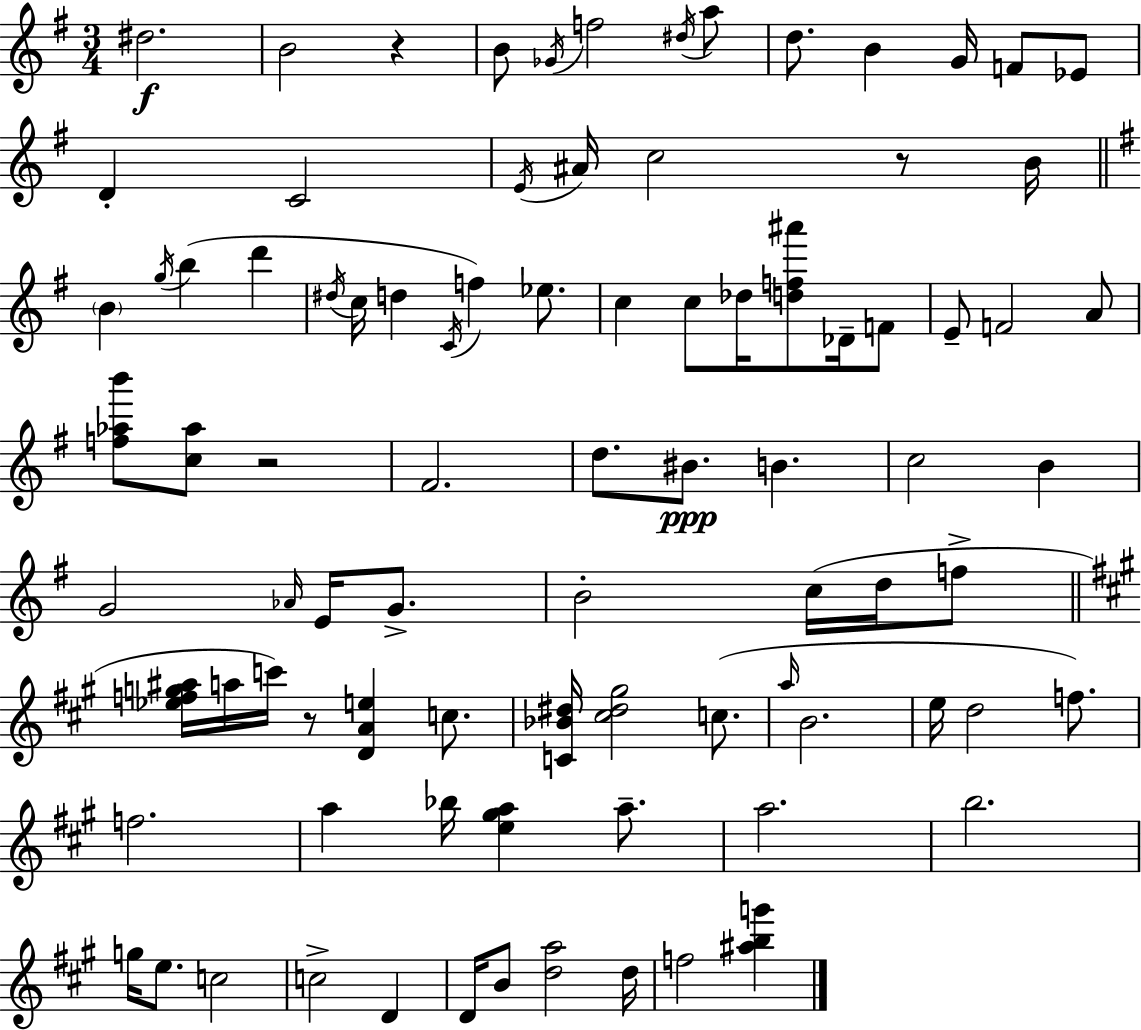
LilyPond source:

{
  \clef treble
  \numericTimeSignature
  \time 3/4
  \key e \minor
  dis''2.\f | b'2 r4 | b'8 \acciaccatura { ges'16 } f''2 \acciaccatura { dis''16 } a''8 | d''8. b'4 g'16 f'8 ees'8 | \break d'4-. c'2 | \acciaccatura { e'16 } ais'16 c''2 r8 b'16 | \bar "||" \break \key e \minor \parenthesize b'4 \acciaccatura { g''16 } b''4( d'''4 | \acciaccatura { dis''16 } c''16 d''4 \acciaccatura { c'16 }) f''4 ees''8. | c''4 c''8 des''16 <d'' f'' ais'''>8 des'16-- f'8 | e'8-- f'2 a'8 | \break <f'' aes'' b'''>8 <c'' aes''>8 r2 | fis'2. | d''8. bis'8.\ppp b'4. | c''2 b'4 | \break g'2 \grace { aes'16 } e'16 g'8.-> | b'2-. c''16( d''16 f''8-> | \bar "||" \break \key a \major <ees'' f'' g'' ais''>16 a''16 c'''16) r8 <d' a' e''>4 c''8. | <c' bes' dis''>16 <cis'' dis'' gis''>2 c''8.( | \grace { a''16 } b'2. | e''16 d''2 f''8.) | \break f''2. | a''4 bes''16 <e'' gis'' a''>4 a''8.-- | a''2. | b''2. | \break g''16 e''8. c''2 | c''2-> d'4 | d'16 b'8 <d'' a''>2 d''16 | f''2 <ais'' b'' g'''>4 | \break \bar "|."
}